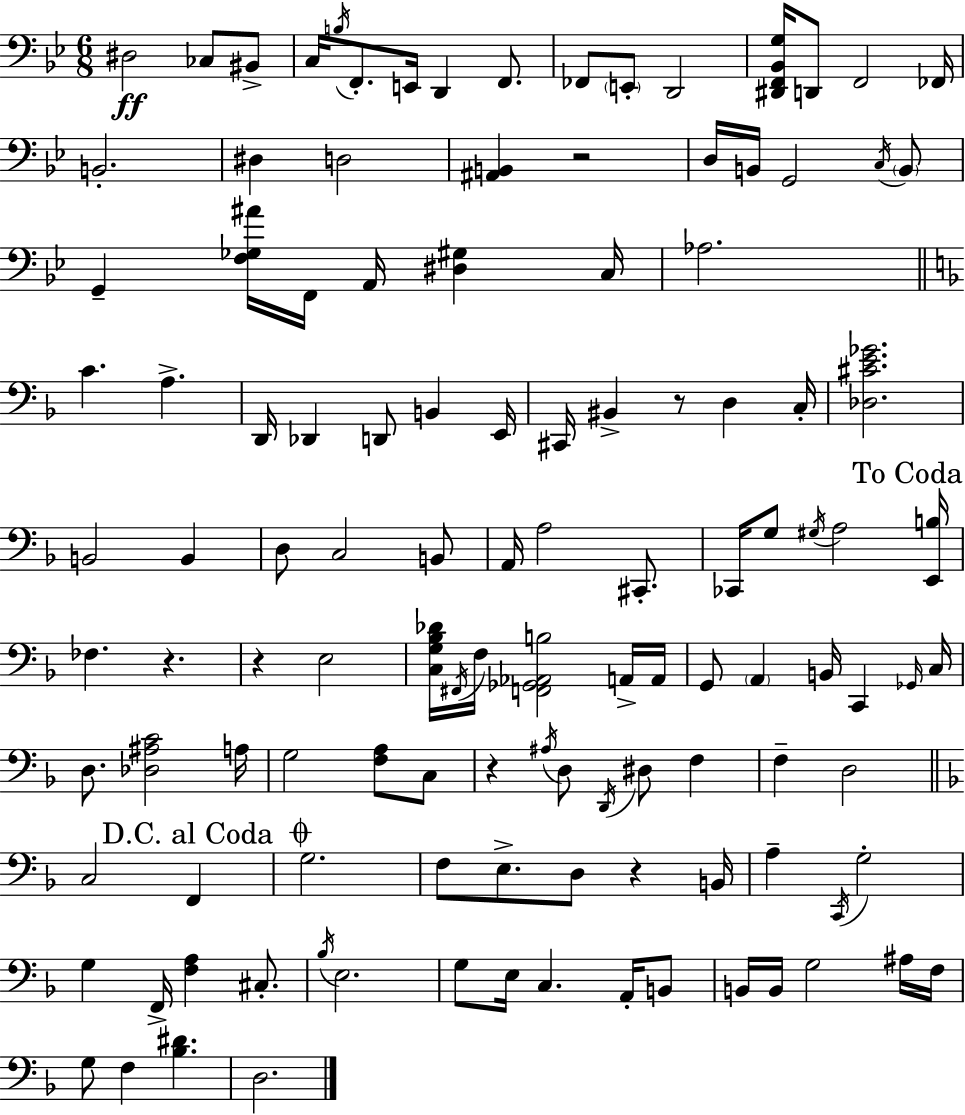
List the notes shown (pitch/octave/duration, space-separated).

D#3/h Cb3/e B#2/e C3/s {B3/s} F2/e. E2/s D2/q F2/e. Fb2/e E2/e D2/h [D#2,F2,Bb2,G3]/s D2/e F2/h Fb2/s B2/h. D#3/q D3/h [A#2,B2]/q R/h D3/s B2/s G2/h {C3/s} B2/e G2/q [F3,Gb3,A#4]/s F2/s A2/s [D#3,G#3]/q C3/s Ab3/h. C4/q. A3/q. D2/s Db2/q D2/e B2/q E2/s C#2/s B#2/q R/e D3/q C3/s [Db3,C#4,E4,Gb4]/h. B2/h B2/q D3/e C3/h B2/e A2/s A3/h C#2/e. Cb2/s G3/e {G#3/s} A3/h [E2,B3]/s Fb3/q. R/q. R/q E3/h [C3,G3,Bb3,Db4]/s {F#2/s} F3/s [F2,Gb2,Ab2,B3]/h A2/s A2/s G2/e A2/q B2/s C2/q {Gb2/s} C3/s D3/e. [Db3,A#3,C4]/h A3/s G3/h [F3,A3]/e C3/e R/q {A#3/s} D3/e {D2/s} D#3/e F3/q F3/q D3/h C3/h F2/q G3/h. F3/e E3/e. D3/e R/q B2/s A3/q {C2/s} G3/h G3/q F2/s [F3,A3]/q C#3/e. {Bb3/s} E3/h. G3/e E3/s C3/q. A2/s B2/e B2/s B2/s G3/h A#3/s F3/s G3/e F3/q [Bb3,D#4]/q. D3/h.